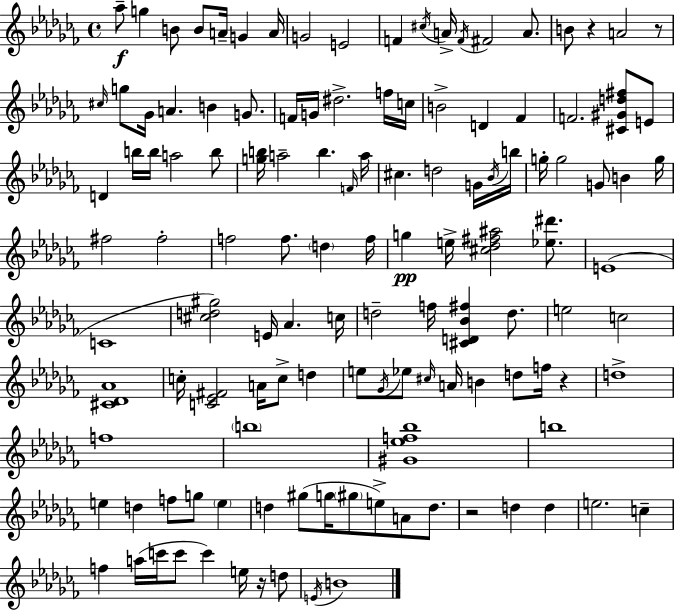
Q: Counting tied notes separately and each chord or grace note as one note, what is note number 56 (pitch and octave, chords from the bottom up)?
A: F#5